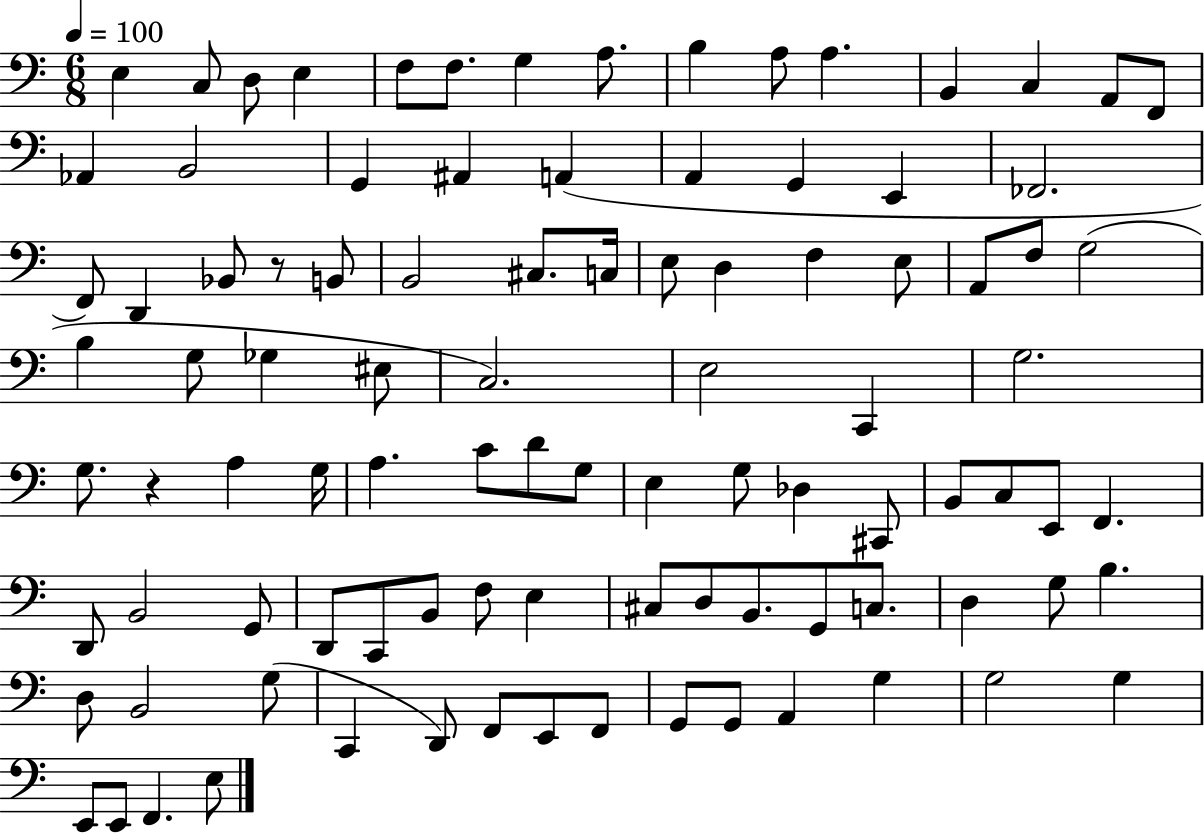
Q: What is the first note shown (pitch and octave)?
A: E3